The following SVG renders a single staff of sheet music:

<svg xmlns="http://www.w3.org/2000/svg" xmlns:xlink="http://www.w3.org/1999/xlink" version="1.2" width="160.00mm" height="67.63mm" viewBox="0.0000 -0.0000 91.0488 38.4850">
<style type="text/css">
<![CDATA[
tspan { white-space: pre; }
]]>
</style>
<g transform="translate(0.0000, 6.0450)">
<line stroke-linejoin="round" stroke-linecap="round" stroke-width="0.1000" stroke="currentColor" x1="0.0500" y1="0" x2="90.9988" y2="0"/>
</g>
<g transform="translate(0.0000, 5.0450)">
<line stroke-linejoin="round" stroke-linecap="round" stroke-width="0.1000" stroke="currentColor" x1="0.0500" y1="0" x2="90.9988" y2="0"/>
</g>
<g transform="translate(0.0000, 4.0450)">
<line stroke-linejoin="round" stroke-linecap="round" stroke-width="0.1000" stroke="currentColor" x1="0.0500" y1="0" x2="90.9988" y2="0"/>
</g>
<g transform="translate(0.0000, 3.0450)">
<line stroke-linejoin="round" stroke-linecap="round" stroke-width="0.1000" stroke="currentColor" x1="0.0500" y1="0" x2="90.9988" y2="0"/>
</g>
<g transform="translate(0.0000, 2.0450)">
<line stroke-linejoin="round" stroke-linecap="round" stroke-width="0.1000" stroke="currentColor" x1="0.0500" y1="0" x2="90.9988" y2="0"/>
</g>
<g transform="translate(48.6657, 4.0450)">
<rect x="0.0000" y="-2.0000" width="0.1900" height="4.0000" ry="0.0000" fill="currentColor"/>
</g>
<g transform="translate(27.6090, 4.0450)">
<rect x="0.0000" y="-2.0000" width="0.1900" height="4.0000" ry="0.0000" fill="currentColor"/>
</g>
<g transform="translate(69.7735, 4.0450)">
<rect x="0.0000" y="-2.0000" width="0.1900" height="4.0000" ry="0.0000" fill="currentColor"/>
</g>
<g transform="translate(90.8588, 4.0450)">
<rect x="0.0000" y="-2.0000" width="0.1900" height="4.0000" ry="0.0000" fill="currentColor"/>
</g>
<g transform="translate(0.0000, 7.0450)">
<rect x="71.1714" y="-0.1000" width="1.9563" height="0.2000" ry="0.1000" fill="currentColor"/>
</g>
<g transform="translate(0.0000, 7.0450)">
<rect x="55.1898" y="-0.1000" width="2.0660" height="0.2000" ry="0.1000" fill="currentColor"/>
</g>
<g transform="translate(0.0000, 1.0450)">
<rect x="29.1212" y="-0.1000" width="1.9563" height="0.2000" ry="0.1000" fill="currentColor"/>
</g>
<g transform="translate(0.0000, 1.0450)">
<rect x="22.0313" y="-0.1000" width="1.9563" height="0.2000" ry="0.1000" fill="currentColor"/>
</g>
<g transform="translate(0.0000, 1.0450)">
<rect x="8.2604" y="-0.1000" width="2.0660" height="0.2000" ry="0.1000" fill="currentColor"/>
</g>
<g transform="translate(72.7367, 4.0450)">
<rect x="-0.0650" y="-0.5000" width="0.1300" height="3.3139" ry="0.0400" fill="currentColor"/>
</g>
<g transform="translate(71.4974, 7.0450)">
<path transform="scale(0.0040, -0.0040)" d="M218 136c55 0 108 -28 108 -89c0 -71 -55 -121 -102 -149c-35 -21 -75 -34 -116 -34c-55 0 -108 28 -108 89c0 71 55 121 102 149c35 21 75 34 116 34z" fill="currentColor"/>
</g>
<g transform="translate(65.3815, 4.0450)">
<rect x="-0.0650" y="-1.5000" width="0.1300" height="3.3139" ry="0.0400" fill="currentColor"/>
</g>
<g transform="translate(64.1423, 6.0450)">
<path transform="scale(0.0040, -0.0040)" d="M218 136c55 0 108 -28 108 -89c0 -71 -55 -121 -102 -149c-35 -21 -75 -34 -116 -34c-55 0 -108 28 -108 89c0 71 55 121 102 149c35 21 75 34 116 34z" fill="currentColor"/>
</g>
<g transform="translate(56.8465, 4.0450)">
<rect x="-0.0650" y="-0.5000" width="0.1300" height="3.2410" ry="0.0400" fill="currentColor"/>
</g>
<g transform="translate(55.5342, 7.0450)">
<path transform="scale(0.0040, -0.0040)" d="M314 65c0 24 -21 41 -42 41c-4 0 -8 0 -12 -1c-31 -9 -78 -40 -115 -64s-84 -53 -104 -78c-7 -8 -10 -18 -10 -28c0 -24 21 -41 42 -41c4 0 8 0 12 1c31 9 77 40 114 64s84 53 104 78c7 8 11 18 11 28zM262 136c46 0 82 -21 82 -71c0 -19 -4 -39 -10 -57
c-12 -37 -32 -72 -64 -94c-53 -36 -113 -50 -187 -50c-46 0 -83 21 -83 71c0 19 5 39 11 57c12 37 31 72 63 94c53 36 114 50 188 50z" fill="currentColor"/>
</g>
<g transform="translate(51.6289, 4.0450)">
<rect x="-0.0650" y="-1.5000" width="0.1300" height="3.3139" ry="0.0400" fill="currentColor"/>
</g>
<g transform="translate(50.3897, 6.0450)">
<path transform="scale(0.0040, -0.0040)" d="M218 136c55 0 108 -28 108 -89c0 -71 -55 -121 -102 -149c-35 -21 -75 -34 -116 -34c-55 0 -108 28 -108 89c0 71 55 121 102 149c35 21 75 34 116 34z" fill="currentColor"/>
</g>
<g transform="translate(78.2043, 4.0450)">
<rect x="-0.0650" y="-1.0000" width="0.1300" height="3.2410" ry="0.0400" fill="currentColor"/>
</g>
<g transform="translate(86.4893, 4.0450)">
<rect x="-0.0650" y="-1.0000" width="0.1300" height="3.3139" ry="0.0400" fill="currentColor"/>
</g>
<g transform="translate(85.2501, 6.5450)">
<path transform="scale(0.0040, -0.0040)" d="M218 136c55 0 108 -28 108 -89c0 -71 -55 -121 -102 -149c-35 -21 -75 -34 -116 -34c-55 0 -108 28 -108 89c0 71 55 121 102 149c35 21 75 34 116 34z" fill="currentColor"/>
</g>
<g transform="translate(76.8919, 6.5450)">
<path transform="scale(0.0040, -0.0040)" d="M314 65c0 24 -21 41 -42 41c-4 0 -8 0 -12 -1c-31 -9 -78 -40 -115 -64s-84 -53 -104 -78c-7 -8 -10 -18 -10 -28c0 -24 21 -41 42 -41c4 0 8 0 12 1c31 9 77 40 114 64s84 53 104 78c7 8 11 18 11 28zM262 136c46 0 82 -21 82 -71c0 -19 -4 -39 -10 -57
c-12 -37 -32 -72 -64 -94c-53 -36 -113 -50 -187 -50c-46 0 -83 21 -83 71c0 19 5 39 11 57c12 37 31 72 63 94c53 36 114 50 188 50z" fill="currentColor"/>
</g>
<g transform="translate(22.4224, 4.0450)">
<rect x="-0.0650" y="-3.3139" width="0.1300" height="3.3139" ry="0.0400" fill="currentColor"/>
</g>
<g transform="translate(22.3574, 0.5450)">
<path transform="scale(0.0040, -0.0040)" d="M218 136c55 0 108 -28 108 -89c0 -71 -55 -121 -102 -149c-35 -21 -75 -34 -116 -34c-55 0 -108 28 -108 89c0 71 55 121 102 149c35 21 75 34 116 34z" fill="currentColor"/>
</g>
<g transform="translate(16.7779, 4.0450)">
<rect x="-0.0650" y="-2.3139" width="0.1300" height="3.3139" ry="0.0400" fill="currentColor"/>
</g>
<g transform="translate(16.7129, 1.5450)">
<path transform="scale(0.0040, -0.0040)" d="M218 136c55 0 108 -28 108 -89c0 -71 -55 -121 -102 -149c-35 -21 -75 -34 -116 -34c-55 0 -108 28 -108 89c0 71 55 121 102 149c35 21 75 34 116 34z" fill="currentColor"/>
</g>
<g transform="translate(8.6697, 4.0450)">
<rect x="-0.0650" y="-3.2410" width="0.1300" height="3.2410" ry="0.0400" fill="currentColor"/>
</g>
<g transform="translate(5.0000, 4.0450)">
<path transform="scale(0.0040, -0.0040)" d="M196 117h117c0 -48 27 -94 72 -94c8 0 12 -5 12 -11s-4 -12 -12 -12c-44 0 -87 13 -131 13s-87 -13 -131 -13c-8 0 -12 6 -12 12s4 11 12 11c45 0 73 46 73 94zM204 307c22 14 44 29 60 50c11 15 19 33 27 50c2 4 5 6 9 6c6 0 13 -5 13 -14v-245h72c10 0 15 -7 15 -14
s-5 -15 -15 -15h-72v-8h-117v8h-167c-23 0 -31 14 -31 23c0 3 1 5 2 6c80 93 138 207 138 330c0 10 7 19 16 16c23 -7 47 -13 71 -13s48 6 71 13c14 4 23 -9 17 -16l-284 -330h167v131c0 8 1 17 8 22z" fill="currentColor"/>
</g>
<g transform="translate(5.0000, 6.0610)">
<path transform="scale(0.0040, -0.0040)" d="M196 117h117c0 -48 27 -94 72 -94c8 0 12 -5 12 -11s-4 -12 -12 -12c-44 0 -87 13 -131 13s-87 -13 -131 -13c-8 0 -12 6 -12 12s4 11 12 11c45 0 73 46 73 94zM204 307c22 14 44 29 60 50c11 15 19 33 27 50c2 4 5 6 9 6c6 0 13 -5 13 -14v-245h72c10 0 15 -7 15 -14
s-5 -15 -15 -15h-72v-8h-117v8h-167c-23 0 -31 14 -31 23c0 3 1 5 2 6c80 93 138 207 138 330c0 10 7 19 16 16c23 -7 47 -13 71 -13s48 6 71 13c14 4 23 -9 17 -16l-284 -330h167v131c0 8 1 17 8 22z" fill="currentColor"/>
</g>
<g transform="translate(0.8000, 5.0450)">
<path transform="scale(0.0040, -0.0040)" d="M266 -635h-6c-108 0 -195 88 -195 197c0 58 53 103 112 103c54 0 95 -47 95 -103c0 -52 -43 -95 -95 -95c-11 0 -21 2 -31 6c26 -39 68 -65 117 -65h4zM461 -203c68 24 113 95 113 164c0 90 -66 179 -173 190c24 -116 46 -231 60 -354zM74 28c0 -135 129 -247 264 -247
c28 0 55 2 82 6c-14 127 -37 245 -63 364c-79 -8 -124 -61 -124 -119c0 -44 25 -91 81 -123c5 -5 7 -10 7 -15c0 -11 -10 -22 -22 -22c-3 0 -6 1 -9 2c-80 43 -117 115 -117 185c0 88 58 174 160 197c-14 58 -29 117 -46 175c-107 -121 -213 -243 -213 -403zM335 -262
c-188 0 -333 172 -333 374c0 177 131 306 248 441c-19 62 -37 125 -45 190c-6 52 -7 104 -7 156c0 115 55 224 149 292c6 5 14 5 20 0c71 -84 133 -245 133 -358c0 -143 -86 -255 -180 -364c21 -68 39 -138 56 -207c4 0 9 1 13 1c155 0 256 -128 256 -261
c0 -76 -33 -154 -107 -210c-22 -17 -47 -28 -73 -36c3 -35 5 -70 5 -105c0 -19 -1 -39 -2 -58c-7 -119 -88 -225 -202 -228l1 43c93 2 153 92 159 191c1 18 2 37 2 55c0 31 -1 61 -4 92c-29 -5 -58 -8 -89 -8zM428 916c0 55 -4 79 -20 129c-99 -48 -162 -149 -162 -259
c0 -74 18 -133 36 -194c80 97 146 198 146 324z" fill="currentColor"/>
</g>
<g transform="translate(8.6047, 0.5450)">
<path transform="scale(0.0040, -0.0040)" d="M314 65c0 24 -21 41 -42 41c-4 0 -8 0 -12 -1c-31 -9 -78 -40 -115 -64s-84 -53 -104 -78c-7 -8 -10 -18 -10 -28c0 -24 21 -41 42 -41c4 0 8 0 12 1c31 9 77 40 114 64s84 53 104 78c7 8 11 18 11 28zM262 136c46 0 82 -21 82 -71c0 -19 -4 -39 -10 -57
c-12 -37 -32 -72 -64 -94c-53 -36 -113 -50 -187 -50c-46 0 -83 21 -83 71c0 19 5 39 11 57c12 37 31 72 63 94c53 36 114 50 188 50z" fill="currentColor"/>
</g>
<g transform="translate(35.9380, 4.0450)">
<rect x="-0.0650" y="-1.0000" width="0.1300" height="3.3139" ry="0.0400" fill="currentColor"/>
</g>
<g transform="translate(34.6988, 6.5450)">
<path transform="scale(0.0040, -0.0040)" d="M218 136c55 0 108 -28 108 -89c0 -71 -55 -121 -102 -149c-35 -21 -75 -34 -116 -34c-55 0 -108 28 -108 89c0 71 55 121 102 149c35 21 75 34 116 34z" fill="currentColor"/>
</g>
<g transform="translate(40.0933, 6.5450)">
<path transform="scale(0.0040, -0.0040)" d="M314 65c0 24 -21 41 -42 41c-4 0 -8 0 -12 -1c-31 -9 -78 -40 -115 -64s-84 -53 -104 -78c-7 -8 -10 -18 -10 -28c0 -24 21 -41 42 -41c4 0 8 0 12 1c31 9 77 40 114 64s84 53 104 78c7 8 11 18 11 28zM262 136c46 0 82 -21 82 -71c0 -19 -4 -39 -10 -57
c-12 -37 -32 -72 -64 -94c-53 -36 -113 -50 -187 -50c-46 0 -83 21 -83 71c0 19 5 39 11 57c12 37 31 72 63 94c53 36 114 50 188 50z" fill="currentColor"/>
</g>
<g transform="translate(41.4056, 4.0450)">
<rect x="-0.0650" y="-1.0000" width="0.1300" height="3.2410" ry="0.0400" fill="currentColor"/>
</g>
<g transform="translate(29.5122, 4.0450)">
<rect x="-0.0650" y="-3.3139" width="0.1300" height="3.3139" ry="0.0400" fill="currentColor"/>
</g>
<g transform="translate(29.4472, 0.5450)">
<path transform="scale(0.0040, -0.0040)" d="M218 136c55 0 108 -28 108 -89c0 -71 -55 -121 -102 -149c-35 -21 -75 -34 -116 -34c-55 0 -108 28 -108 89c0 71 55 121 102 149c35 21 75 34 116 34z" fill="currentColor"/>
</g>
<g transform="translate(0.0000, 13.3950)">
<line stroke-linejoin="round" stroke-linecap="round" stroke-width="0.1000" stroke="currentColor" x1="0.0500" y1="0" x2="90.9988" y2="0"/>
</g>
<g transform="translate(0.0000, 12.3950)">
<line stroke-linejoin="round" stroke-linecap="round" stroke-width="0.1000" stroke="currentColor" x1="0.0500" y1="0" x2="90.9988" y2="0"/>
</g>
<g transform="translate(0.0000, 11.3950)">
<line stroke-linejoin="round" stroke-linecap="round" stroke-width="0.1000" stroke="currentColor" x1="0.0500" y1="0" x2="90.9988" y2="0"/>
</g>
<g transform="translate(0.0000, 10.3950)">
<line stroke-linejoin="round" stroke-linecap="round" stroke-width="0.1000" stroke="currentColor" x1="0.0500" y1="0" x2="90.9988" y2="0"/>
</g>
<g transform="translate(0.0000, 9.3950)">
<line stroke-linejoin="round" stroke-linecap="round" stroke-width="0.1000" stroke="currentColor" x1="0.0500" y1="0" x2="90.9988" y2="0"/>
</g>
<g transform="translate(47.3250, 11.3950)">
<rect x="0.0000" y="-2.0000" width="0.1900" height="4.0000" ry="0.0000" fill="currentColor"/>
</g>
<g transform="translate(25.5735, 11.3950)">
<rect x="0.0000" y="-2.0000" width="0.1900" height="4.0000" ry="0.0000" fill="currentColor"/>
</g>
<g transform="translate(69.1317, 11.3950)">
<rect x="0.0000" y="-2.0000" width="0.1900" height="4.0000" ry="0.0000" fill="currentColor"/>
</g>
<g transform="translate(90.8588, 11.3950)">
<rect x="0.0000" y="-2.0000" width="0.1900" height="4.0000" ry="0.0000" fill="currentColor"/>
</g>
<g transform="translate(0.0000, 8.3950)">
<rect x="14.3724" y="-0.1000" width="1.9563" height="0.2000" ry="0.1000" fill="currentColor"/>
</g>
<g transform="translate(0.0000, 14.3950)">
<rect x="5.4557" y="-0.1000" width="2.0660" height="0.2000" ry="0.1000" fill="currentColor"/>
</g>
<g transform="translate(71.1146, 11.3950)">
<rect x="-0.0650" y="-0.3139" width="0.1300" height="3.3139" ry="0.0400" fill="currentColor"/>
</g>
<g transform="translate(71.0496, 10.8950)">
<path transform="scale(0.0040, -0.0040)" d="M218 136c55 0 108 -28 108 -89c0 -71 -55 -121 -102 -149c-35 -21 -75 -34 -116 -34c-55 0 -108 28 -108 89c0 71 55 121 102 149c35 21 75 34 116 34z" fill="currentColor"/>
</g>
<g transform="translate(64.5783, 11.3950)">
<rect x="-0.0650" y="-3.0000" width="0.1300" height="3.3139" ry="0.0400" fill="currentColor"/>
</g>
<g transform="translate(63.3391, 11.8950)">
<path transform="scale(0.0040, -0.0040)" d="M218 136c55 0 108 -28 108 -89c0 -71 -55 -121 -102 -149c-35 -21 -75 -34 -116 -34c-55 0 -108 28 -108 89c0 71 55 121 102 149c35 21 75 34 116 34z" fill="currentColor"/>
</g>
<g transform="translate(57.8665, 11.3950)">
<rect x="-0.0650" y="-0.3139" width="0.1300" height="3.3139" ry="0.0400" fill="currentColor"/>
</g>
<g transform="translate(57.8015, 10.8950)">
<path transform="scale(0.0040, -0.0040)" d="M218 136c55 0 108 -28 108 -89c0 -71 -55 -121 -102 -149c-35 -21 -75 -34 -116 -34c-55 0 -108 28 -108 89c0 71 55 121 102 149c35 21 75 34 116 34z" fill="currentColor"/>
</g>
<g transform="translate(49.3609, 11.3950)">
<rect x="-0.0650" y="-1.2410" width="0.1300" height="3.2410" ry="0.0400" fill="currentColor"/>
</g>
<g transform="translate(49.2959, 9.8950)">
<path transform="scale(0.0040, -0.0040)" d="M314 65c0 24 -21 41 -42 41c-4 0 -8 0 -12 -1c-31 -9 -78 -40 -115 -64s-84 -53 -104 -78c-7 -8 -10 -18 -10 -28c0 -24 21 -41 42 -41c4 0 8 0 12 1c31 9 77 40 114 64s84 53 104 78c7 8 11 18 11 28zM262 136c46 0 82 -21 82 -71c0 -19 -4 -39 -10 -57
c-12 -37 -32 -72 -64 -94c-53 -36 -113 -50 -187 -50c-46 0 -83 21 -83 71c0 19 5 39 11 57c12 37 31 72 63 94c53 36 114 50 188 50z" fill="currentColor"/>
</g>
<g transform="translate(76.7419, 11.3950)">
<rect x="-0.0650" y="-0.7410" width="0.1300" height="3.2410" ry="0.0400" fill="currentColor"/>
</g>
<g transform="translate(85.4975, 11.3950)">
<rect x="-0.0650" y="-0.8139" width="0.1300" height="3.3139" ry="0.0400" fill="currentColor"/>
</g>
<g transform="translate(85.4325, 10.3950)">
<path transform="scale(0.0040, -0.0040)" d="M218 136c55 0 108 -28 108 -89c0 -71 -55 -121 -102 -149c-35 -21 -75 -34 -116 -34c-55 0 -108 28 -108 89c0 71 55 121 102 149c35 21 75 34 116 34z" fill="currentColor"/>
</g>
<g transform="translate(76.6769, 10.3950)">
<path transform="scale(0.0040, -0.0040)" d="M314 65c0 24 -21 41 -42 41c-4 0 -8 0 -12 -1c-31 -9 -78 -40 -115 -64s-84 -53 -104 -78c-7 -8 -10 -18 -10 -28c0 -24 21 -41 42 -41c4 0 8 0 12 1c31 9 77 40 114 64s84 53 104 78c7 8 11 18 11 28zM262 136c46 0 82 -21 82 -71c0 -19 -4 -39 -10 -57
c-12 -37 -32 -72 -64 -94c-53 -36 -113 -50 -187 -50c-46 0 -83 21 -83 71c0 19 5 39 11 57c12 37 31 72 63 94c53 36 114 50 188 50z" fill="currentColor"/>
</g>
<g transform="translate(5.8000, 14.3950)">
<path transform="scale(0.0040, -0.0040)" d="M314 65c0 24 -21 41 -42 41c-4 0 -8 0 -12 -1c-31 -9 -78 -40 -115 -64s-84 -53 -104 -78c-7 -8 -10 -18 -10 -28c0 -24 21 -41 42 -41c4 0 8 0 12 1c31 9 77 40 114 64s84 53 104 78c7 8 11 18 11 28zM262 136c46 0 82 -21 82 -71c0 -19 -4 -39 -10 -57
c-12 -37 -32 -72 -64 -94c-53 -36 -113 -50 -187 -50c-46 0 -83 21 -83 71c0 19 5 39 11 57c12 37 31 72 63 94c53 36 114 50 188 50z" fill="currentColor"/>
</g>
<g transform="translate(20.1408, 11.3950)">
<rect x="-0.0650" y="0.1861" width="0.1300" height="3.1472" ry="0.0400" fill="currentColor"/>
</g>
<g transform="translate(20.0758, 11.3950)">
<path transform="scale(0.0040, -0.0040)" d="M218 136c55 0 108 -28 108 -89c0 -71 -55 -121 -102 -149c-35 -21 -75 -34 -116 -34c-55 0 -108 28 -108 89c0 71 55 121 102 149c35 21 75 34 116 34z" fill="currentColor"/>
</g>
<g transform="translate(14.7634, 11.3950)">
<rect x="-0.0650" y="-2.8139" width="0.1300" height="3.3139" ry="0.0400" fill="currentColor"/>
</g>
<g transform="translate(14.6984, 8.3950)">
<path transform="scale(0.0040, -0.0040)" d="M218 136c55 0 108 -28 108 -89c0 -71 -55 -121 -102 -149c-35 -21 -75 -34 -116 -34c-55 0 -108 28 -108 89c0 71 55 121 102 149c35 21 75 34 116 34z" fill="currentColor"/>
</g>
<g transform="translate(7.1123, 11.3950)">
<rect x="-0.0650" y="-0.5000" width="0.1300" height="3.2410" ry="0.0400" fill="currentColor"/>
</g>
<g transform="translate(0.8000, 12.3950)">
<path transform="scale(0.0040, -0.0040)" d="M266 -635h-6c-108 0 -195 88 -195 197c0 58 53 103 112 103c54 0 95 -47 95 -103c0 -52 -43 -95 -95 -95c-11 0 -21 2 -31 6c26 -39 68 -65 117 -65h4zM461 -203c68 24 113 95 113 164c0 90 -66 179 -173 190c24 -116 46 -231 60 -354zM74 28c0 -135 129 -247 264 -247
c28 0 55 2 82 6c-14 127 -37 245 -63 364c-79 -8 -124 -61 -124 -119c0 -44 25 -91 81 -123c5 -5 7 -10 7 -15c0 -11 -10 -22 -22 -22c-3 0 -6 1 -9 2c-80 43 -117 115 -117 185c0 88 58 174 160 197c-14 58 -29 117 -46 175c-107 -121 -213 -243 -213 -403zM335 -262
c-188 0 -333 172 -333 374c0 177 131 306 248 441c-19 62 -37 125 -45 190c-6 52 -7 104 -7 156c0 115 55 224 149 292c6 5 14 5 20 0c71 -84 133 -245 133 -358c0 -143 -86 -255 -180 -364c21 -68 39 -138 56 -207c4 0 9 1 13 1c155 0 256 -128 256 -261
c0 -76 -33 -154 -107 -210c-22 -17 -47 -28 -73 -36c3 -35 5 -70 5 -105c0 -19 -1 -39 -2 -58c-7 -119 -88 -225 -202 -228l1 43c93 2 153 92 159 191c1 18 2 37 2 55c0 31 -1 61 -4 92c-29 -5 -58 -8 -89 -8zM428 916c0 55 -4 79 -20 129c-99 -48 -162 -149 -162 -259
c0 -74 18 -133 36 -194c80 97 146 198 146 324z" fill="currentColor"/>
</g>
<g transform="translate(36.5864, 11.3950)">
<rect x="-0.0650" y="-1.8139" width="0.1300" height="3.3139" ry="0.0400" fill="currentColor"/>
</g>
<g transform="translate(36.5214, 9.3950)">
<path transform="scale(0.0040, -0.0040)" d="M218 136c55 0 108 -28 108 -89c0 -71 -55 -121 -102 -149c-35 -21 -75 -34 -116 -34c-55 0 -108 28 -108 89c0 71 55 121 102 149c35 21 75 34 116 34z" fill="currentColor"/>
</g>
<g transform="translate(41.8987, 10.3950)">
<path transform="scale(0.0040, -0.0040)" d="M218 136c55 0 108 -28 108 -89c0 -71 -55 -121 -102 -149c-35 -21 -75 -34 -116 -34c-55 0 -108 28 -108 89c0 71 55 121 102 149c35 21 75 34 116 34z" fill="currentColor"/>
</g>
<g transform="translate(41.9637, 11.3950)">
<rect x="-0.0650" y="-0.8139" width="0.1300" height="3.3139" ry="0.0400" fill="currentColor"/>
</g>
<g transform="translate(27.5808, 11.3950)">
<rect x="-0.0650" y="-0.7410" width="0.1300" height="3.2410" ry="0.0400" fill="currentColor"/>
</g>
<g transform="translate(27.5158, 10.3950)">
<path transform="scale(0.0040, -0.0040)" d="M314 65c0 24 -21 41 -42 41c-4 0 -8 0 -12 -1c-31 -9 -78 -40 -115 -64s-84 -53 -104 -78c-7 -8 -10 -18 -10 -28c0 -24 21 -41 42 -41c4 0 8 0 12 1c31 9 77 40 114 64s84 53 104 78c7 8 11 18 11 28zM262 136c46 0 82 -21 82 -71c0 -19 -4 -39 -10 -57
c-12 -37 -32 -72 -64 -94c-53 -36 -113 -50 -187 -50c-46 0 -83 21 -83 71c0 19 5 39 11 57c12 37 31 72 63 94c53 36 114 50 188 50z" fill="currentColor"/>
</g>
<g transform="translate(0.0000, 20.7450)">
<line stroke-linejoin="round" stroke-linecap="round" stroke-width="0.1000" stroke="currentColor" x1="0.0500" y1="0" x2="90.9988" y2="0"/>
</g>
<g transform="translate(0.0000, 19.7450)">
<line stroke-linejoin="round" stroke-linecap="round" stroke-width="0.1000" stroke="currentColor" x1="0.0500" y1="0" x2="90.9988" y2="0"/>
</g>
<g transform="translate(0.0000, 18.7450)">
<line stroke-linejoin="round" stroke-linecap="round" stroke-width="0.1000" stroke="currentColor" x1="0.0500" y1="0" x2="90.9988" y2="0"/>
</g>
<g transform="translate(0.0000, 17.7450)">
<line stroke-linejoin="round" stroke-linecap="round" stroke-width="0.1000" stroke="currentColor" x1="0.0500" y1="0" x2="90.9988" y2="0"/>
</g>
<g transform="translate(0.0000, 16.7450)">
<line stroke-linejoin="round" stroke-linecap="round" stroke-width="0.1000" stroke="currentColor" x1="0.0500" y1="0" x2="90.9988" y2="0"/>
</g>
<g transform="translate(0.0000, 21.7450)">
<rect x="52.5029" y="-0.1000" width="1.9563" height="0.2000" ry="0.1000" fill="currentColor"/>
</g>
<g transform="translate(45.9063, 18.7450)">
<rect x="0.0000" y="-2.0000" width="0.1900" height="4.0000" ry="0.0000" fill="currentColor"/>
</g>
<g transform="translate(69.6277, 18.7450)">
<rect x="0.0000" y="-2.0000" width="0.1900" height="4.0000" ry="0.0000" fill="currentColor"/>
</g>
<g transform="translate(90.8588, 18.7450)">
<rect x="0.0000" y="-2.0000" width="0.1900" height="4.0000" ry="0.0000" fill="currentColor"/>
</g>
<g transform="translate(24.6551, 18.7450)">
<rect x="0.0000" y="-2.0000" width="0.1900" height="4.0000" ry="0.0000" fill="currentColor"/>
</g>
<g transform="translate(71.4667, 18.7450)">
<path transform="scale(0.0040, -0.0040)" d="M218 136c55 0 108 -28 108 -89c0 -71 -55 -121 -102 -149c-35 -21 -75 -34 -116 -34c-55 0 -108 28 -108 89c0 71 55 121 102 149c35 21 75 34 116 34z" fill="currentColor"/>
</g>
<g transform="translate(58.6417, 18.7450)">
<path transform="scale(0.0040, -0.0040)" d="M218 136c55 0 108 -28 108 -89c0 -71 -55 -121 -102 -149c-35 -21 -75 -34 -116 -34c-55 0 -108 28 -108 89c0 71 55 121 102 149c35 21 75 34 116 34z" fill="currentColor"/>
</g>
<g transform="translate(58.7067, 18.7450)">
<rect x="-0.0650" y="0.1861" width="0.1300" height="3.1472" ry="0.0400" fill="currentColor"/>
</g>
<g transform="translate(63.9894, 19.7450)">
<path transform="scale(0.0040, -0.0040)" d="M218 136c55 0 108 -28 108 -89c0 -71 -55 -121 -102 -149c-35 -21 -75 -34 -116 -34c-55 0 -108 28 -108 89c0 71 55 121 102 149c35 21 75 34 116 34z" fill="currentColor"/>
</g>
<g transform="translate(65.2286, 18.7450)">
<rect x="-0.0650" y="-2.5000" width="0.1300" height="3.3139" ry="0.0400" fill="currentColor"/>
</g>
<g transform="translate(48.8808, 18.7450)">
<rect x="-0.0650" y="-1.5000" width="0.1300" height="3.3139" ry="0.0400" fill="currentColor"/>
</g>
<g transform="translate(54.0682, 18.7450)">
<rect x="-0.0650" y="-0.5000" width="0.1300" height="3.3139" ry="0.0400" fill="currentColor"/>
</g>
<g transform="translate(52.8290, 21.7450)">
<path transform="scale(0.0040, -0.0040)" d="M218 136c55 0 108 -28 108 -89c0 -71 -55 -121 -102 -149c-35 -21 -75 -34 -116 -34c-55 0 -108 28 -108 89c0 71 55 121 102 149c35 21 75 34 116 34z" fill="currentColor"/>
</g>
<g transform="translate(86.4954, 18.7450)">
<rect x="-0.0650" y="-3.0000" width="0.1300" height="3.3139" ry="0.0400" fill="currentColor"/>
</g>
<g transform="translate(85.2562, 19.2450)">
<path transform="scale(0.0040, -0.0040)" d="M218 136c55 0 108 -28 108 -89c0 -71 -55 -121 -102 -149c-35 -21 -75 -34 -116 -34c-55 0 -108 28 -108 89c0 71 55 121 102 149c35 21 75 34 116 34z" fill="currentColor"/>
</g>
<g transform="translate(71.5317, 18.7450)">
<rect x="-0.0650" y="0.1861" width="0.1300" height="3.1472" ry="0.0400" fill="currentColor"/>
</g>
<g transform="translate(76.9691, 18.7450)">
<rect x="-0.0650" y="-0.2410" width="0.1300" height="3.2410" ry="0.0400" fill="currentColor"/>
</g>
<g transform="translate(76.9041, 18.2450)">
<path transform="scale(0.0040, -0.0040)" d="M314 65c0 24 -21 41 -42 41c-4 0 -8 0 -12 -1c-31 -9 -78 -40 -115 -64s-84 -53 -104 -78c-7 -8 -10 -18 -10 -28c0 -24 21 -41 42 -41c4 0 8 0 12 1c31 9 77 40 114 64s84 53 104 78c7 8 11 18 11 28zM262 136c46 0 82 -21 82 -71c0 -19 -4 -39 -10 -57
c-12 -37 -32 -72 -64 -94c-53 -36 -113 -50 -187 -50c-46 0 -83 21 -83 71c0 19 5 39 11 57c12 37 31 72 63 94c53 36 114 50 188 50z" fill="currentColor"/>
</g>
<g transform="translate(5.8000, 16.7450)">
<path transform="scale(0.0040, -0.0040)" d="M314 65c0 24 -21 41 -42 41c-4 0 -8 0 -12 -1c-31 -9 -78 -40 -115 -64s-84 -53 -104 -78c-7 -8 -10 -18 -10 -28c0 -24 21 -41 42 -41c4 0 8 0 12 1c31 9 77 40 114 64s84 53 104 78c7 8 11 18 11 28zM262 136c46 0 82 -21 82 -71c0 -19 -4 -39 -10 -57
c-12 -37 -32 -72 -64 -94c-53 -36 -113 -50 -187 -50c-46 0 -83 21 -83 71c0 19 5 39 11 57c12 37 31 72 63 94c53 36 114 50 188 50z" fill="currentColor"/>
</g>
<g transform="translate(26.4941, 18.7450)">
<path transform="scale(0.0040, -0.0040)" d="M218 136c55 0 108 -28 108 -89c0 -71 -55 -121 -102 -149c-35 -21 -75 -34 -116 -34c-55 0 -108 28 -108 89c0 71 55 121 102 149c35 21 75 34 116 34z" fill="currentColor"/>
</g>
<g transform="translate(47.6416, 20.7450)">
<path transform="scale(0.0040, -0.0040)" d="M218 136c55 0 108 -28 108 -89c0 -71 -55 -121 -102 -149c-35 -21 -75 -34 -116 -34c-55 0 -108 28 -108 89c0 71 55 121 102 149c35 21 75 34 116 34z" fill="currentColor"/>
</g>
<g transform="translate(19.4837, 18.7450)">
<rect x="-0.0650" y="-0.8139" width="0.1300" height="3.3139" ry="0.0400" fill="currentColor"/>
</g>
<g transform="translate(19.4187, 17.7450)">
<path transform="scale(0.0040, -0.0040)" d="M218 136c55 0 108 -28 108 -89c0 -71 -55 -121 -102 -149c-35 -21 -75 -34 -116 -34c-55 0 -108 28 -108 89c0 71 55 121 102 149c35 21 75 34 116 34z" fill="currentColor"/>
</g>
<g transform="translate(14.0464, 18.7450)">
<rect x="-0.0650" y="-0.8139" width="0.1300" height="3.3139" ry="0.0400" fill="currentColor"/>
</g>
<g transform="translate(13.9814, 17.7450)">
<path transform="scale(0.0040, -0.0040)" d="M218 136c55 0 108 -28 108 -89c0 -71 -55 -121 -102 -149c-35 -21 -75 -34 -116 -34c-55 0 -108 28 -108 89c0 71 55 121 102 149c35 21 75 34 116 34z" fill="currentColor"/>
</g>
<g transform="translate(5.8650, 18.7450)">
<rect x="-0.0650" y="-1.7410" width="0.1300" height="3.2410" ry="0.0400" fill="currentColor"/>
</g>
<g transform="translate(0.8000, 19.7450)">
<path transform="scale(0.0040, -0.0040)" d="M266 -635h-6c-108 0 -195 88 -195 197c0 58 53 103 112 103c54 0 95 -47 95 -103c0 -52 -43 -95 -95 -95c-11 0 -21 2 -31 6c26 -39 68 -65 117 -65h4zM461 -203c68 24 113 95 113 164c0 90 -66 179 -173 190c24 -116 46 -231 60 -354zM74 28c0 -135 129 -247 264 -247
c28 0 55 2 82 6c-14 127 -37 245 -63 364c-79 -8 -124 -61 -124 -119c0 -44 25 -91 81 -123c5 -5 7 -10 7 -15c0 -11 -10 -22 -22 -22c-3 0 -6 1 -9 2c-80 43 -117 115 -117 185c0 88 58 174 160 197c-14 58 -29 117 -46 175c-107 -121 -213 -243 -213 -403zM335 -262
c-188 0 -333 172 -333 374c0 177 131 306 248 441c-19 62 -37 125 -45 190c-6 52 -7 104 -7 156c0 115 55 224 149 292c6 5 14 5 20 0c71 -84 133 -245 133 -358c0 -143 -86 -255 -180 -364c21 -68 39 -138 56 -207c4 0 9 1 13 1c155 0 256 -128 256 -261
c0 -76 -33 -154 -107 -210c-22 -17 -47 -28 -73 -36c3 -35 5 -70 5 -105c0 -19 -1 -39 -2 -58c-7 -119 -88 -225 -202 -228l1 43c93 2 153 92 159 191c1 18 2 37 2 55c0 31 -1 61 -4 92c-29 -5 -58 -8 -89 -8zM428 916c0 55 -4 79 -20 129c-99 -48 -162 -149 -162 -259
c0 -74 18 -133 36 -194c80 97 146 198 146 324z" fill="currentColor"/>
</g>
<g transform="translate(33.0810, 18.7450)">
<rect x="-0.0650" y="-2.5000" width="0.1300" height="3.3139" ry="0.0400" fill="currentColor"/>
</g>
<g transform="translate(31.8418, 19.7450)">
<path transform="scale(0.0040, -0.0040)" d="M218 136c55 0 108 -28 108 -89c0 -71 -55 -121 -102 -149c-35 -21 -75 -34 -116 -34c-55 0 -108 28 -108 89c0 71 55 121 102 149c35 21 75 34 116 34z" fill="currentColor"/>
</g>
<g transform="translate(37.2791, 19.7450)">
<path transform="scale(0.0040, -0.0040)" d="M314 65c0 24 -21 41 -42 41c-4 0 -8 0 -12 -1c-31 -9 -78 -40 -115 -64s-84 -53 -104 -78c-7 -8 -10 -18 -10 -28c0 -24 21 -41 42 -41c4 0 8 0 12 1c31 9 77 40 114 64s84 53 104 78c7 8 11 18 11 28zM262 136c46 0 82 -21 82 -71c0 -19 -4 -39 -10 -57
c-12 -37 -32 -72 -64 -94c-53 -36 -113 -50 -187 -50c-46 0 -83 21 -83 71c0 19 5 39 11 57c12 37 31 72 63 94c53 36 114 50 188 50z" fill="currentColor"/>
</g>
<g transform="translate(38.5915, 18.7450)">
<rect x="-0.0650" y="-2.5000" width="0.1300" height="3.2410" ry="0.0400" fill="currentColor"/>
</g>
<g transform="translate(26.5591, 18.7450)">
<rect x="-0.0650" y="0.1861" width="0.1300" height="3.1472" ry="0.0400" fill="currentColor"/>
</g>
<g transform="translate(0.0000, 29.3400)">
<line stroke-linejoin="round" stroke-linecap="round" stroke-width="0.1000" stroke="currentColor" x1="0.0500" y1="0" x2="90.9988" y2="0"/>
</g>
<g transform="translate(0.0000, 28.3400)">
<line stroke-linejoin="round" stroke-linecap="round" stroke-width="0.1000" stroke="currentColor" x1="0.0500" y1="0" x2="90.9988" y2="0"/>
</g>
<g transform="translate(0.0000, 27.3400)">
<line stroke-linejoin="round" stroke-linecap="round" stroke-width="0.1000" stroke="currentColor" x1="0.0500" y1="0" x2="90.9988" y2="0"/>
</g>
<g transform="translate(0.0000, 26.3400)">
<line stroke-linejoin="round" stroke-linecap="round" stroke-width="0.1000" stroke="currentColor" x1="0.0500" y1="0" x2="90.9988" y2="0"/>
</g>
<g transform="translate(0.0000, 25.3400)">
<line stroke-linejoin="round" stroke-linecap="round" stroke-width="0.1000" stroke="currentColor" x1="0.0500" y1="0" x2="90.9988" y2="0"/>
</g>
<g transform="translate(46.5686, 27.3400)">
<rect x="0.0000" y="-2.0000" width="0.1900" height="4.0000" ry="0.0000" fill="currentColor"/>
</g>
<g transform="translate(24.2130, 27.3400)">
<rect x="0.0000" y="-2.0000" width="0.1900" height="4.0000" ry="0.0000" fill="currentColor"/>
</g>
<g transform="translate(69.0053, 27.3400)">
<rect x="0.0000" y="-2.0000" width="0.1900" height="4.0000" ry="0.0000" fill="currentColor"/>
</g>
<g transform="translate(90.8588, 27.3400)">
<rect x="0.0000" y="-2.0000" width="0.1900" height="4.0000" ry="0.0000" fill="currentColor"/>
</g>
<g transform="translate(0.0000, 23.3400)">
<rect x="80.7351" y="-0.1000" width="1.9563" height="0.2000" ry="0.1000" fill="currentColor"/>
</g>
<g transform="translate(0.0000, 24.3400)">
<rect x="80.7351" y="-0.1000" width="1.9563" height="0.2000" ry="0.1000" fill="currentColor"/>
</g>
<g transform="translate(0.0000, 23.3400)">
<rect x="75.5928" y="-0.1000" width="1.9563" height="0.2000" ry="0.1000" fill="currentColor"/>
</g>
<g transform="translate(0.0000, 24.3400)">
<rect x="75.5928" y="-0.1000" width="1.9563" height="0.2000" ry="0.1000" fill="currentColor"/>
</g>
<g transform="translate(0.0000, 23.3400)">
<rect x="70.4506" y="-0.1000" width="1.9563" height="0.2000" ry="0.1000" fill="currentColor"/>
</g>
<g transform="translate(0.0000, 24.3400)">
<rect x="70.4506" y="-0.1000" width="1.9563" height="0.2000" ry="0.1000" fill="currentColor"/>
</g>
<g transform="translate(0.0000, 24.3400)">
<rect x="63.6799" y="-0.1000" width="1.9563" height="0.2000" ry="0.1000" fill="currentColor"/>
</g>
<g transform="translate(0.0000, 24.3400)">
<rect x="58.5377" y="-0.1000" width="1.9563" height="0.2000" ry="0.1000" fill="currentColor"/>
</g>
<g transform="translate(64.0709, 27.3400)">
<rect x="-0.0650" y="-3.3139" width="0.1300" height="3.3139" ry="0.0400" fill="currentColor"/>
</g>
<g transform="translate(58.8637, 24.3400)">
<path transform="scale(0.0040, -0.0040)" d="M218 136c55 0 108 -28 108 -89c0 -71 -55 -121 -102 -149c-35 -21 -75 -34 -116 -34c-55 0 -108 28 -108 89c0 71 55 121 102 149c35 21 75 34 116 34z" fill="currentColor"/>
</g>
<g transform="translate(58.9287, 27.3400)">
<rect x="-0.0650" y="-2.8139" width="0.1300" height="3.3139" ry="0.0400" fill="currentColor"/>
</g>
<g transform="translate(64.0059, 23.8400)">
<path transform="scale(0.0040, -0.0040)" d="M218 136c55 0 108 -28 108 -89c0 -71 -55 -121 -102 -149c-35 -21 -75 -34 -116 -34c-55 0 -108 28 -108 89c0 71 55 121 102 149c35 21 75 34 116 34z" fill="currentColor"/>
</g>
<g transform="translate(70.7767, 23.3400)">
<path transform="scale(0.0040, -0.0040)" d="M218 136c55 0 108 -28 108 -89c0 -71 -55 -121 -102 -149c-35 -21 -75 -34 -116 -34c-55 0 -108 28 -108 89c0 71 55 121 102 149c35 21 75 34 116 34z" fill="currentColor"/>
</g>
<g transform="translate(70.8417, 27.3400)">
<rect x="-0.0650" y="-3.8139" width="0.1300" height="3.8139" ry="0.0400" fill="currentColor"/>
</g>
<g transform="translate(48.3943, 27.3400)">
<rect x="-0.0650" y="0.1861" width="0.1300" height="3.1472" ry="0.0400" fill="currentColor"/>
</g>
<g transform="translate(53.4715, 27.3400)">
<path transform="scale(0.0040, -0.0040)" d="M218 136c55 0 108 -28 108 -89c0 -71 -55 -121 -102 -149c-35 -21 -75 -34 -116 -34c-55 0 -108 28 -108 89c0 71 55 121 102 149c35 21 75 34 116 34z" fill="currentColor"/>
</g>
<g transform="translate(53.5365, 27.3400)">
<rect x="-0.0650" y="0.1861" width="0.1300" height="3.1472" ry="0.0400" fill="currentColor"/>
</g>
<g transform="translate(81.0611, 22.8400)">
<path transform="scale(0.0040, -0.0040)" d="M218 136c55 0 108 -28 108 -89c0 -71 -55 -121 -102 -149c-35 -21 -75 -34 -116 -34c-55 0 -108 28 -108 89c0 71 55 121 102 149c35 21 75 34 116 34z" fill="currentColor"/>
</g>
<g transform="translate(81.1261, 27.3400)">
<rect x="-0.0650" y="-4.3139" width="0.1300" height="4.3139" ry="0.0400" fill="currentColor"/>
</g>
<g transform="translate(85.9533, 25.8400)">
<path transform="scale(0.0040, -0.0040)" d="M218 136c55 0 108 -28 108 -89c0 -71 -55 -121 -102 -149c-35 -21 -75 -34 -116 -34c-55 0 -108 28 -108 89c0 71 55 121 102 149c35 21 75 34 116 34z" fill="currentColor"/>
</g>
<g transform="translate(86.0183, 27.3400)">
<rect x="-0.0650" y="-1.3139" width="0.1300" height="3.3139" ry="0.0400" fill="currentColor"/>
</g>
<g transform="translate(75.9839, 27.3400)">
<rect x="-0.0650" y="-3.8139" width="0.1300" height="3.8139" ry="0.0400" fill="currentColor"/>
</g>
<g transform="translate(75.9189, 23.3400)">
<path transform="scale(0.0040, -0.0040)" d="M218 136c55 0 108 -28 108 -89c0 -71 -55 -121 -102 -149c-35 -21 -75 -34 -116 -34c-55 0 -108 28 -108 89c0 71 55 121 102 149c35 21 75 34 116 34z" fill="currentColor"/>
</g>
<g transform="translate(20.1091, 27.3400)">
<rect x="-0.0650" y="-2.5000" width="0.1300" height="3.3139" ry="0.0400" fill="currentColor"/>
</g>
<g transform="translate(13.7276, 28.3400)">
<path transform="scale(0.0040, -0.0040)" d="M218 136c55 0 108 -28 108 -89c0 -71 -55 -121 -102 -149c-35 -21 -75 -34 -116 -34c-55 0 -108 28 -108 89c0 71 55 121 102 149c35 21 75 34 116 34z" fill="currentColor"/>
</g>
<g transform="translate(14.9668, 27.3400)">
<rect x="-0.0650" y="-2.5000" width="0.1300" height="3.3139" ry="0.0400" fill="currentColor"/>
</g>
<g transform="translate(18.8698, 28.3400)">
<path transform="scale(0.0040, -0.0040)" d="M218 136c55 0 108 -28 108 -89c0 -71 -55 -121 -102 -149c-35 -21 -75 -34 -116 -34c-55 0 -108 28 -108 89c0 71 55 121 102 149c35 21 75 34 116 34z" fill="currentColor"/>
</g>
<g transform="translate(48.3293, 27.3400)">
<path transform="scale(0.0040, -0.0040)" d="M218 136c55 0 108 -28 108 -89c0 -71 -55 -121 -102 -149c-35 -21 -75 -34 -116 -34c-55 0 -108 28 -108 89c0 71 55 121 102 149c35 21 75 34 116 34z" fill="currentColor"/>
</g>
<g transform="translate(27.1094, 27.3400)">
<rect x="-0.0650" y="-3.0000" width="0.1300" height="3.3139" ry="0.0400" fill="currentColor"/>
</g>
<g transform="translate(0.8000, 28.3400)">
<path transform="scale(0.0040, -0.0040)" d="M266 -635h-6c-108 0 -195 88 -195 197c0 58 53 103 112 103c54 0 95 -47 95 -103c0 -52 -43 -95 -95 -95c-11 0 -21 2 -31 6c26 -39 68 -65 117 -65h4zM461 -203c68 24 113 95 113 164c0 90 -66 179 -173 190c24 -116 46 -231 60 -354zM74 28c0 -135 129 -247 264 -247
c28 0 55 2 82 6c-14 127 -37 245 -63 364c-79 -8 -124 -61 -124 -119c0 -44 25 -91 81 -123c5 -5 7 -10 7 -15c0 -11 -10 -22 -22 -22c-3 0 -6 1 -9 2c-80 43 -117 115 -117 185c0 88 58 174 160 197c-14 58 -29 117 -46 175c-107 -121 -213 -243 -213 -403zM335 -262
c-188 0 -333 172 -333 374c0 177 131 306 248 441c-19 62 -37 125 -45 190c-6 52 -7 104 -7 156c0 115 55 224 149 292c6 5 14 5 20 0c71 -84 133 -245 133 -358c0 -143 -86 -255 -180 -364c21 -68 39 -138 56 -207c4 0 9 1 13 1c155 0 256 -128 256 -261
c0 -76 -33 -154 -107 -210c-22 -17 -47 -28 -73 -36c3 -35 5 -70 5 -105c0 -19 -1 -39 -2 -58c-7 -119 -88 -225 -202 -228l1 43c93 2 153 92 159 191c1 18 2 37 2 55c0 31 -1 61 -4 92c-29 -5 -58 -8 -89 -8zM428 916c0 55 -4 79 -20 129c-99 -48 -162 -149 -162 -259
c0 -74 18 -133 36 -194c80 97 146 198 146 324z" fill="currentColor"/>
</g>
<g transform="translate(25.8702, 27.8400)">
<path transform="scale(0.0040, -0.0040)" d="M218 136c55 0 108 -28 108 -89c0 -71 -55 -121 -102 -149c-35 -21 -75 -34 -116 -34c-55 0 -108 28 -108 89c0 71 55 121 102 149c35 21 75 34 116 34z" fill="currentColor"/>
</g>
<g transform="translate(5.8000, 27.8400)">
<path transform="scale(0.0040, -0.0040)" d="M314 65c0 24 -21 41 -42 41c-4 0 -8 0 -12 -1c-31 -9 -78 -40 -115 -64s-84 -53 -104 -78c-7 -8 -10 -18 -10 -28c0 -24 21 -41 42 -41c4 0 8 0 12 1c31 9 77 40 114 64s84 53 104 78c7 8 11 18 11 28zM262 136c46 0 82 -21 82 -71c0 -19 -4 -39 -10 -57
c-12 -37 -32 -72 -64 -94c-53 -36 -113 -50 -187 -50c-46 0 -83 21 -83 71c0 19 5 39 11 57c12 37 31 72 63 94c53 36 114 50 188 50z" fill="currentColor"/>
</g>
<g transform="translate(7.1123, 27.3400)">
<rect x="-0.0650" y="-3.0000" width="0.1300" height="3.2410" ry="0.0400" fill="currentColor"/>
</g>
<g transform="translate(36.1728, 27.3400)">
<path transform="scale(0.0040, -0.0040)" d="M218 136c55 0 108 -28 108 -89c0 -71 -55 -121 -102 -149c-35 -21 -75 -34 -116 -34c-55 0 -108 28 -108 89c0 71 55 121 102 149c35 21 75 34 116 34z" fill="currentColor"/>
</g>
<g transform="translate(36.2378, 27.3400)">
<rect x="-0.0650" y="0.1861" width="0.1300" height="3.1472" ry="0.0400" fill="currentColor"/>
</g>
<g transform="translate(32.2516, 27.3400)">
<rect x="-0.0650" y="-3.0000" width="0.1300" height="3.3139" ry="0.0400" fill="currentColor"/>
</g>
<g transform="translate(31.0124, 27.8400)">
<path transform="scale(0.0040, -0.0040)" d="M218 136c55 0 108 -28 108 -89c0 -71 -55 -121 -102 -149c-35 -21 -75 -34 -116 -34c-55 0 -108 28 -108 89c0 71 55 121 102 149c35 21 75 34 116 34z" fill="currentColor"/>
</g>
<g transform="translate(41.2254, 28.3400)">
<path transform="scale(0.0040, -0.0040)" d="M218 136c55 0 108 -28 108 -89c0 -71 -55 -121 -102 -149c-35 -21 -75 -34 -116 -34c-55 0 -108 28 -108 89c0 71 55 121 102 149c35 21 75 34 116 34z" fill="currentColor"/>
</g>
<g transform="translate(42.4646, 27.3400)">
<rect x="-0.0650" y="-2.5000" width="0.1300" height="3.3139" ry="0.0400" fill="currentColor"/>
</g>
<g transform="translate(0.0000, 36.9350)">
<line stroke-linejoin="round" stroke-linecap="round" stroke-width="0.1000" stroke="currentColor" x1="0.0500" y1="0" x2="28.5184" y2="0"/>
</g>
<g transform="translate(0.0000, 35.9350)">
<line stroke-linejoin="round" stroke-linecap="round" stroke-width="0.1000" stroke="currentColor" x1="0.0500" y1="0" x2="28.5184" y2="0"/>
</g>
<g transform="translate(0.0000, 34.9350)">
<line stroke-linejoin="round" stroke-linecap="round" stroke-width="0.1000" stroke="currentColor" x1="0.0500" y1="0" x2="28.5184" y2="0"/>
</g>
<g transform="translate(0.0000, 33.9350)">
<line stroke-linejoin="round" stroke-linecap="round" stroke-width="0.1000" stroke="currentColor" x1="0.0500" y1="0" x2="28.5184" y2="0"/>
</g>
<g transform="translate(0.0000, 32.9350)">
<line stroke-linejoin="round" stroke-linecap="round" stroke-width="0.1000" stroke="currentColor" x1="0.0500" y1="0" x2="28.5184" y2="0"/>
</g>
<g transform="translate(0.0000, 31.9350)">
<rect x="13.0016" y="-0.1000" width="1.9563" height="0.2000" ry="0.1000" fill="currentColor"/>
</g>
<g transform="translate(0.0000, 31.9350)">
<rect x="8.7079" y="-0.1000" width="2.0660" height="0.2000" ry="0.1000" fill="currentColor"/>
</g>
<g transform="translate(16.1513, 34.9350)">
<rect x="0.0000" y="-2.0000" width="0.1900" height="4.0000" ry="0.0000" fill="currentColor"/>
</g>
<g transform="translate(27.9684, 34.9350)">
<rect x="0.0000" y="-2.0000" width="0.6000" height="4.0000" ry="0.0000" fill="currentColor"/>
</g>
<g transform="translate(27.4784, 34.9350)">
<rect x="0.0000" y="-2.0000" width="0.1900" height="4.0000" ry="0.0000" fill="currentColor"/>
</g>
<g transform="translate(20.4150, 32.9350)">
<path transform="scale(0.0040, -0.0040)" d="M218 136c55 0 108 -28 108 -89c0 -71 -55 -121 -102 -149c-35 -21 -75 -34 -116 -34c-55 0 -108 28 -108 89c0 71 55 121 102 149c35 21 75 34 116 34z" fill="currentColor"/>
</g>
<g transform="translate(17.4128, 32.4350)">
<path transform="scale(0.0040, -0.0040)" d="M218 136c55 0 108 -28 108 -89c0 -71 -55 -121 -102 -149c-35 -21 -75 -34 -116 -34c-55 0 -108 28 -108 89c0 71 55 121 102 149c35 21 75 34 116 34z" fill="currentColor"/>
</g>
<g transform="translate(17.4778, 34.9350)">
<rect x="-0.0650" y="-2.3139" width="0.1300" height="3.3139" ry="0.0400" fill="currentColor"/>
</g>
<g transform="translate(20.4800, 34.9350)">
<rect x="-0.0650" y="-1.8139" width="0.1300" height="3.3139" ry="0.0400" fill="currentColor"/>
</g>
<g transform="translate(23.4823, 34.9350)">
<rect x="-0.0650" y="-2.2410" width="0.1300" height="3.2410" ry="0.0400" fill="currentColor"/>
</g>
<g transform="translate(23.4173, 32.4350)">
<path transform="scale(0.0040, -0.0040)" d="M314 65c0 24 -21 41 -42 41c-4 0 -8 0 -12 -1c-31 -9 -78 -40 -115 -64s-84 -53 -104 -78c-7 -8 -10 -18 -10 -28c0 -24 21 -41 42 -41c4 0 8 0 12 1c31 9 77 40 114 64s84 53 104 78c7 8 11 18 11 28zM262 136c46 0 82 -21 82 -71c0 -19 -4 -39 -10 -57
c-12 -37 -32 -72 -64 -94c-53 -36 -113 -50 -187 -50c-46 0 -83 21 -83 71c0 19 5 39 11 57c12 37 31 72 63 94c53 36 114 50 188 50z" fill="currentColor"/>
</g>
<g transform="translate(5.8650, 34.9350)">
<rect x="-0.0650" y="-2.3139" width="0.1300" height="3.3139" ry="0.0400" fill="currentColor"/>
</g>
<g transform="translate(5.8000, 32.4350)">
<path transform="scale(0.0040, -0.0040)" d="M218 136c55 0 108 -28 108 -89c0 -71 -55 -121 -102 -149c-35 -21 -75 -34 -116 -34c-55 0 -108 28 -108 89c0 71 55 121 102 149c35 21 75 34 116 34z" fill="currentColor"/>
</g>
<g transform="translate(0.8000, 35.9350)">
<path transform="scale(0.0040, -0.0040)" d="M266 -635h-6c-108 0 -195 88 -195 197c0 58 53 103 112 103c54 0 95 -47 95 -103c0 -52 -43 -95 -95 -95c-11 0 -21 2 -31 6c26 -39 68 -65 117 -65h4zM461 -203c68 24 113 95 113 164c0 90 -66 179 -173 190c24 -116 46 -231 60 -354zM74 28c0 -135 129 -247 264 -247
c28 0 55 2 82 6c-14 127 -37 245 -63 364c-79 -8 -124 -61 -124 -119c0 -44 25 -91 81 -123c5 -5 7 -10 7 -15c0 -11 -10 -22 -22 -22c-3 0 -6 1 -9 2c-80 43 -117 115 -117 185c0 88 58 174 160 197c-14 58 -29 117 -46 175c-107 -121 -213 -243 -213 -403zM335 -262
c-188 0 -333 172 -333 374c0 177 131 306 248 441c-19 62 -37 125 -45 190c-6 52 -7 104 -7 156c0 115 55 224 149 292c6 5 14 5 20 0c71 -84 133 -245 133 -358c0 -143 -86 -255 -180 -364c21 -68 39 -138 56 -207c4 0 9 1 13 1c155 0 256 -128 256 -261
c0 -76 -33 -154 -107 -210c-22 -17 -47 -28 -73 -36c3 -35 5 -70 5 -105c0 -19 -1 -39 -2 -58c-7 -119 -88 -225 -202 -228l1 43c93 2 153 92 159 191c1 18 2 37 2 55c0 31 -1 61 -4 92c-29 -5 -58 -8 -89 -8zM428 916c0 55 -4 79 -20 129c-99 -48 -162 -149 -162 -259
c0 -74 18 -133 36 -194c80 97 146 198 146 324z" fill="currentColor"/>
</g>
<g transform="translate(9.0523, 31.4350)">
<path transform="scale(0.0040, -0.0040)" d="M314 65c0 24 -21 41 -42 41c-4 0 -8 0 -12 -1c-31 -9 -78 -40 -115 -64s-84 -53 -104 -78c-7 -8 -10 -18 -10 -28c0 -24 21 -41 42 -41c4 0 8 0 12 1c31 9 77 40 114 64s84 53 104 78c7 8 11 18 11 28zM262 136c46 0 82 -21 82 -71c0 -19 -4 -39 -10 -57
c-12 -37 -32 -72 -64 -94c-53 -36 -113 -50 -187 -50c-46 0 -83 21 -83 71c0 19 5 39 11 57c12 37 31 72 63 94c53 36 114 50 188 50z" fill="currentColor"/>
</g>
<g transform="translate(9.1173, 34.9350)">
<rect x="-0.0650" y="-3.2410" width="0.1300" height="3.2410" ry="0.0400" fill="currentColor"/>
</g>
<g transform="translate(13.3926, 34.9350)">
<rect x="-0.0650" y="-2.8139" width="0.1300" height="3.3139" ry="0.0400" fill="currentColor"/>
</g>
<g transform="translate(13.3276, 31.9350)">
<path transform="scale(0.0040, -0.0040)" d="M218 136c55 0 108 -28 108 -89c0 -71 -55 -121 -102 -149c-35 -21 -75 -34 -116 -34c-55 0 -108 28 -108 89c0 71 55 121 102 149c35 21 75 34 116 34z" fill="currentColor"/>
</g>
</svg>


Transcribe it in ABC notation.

X:1
T:
M:4/4
L:1/8
K:C
b4 g2 b2 | b2 D2 D4 | E2 C4 E2 | C2 D4 D2 |
C4 a2 B2 | d4 f2 d2 | e4 c2 A2 | c2 d4 d2 |
f4 d2 d2 | B2 G2 G4 | E2 C2 B2 G2 | B2 c4 A2 |
A4 G2 G2 | A2 A2 B2 G2 | B2 B2 a2 b2 | c'2 c'2 d'2 e2 |
g2 b4 a2 | g2 f2 g4 |]